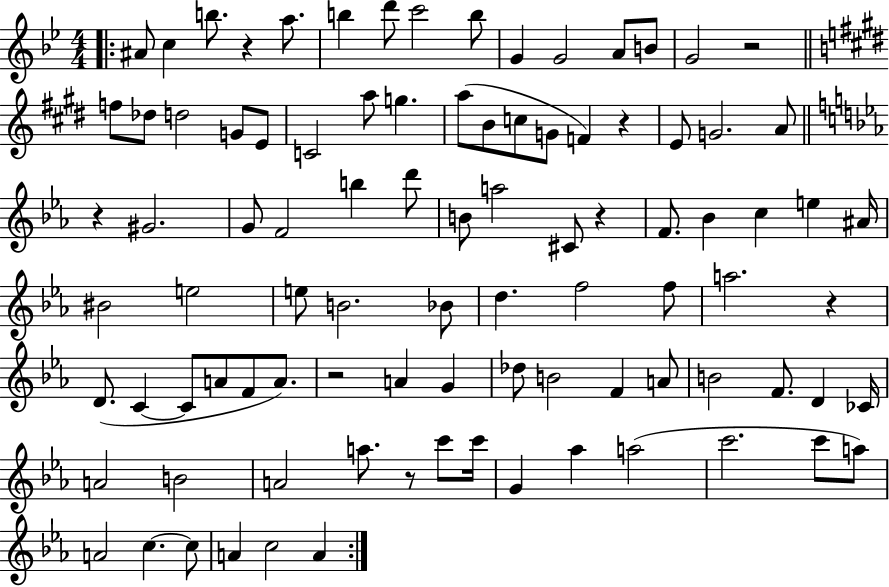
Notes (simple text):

A#4/e C5/q B5/e. R/q A5/e. B5/q D6/e C6/h B5/e G4/q G4/h A4/e B4/e G4/h R/h F5/e Db5/e D5/h G4/e E4/e C4/h A5/e G5/q. A5/e B4/e C5/e G4/e F4/q R/q E4/e G4/h. A4/e R/q G#4/h. G4/e F4/h B5/q D6/e B4/e A5/h C#4/e R/q F4/e. Bb4/q C5/q E5/q A#4/s B#4/h E5/h E5/e B4/h. Bb4/e D5/q. F5/h F5/e A5/h. R/q D4/e. C4/q C4/e A4/e F4/e A4/e. R/h A4/q G4/q Db5/e B4/h F4/q A4/e B4/h F4/e. D4/q Cb4/s A4/h B4/h A4/h A5/e. R/e C6/e C6/s G4/q Ab5/q A5/h C6/h. C6/e A5/e A4/h C5/q. C5/e A4/q C5/h A4/q